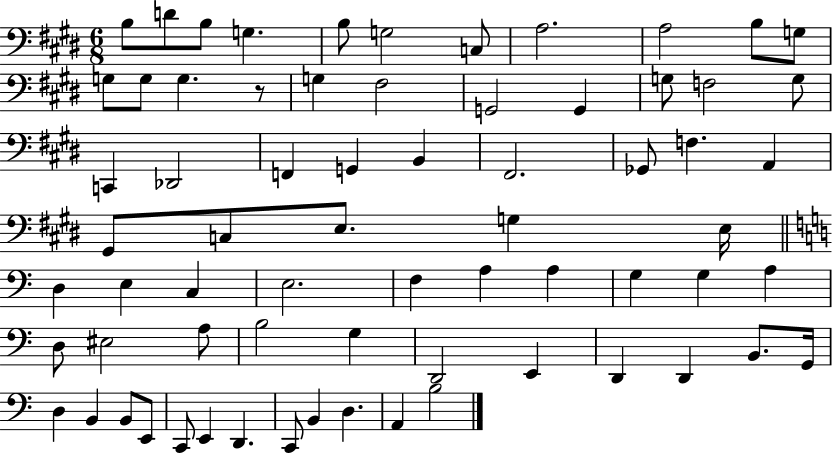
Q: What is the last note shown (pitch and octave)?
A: B3